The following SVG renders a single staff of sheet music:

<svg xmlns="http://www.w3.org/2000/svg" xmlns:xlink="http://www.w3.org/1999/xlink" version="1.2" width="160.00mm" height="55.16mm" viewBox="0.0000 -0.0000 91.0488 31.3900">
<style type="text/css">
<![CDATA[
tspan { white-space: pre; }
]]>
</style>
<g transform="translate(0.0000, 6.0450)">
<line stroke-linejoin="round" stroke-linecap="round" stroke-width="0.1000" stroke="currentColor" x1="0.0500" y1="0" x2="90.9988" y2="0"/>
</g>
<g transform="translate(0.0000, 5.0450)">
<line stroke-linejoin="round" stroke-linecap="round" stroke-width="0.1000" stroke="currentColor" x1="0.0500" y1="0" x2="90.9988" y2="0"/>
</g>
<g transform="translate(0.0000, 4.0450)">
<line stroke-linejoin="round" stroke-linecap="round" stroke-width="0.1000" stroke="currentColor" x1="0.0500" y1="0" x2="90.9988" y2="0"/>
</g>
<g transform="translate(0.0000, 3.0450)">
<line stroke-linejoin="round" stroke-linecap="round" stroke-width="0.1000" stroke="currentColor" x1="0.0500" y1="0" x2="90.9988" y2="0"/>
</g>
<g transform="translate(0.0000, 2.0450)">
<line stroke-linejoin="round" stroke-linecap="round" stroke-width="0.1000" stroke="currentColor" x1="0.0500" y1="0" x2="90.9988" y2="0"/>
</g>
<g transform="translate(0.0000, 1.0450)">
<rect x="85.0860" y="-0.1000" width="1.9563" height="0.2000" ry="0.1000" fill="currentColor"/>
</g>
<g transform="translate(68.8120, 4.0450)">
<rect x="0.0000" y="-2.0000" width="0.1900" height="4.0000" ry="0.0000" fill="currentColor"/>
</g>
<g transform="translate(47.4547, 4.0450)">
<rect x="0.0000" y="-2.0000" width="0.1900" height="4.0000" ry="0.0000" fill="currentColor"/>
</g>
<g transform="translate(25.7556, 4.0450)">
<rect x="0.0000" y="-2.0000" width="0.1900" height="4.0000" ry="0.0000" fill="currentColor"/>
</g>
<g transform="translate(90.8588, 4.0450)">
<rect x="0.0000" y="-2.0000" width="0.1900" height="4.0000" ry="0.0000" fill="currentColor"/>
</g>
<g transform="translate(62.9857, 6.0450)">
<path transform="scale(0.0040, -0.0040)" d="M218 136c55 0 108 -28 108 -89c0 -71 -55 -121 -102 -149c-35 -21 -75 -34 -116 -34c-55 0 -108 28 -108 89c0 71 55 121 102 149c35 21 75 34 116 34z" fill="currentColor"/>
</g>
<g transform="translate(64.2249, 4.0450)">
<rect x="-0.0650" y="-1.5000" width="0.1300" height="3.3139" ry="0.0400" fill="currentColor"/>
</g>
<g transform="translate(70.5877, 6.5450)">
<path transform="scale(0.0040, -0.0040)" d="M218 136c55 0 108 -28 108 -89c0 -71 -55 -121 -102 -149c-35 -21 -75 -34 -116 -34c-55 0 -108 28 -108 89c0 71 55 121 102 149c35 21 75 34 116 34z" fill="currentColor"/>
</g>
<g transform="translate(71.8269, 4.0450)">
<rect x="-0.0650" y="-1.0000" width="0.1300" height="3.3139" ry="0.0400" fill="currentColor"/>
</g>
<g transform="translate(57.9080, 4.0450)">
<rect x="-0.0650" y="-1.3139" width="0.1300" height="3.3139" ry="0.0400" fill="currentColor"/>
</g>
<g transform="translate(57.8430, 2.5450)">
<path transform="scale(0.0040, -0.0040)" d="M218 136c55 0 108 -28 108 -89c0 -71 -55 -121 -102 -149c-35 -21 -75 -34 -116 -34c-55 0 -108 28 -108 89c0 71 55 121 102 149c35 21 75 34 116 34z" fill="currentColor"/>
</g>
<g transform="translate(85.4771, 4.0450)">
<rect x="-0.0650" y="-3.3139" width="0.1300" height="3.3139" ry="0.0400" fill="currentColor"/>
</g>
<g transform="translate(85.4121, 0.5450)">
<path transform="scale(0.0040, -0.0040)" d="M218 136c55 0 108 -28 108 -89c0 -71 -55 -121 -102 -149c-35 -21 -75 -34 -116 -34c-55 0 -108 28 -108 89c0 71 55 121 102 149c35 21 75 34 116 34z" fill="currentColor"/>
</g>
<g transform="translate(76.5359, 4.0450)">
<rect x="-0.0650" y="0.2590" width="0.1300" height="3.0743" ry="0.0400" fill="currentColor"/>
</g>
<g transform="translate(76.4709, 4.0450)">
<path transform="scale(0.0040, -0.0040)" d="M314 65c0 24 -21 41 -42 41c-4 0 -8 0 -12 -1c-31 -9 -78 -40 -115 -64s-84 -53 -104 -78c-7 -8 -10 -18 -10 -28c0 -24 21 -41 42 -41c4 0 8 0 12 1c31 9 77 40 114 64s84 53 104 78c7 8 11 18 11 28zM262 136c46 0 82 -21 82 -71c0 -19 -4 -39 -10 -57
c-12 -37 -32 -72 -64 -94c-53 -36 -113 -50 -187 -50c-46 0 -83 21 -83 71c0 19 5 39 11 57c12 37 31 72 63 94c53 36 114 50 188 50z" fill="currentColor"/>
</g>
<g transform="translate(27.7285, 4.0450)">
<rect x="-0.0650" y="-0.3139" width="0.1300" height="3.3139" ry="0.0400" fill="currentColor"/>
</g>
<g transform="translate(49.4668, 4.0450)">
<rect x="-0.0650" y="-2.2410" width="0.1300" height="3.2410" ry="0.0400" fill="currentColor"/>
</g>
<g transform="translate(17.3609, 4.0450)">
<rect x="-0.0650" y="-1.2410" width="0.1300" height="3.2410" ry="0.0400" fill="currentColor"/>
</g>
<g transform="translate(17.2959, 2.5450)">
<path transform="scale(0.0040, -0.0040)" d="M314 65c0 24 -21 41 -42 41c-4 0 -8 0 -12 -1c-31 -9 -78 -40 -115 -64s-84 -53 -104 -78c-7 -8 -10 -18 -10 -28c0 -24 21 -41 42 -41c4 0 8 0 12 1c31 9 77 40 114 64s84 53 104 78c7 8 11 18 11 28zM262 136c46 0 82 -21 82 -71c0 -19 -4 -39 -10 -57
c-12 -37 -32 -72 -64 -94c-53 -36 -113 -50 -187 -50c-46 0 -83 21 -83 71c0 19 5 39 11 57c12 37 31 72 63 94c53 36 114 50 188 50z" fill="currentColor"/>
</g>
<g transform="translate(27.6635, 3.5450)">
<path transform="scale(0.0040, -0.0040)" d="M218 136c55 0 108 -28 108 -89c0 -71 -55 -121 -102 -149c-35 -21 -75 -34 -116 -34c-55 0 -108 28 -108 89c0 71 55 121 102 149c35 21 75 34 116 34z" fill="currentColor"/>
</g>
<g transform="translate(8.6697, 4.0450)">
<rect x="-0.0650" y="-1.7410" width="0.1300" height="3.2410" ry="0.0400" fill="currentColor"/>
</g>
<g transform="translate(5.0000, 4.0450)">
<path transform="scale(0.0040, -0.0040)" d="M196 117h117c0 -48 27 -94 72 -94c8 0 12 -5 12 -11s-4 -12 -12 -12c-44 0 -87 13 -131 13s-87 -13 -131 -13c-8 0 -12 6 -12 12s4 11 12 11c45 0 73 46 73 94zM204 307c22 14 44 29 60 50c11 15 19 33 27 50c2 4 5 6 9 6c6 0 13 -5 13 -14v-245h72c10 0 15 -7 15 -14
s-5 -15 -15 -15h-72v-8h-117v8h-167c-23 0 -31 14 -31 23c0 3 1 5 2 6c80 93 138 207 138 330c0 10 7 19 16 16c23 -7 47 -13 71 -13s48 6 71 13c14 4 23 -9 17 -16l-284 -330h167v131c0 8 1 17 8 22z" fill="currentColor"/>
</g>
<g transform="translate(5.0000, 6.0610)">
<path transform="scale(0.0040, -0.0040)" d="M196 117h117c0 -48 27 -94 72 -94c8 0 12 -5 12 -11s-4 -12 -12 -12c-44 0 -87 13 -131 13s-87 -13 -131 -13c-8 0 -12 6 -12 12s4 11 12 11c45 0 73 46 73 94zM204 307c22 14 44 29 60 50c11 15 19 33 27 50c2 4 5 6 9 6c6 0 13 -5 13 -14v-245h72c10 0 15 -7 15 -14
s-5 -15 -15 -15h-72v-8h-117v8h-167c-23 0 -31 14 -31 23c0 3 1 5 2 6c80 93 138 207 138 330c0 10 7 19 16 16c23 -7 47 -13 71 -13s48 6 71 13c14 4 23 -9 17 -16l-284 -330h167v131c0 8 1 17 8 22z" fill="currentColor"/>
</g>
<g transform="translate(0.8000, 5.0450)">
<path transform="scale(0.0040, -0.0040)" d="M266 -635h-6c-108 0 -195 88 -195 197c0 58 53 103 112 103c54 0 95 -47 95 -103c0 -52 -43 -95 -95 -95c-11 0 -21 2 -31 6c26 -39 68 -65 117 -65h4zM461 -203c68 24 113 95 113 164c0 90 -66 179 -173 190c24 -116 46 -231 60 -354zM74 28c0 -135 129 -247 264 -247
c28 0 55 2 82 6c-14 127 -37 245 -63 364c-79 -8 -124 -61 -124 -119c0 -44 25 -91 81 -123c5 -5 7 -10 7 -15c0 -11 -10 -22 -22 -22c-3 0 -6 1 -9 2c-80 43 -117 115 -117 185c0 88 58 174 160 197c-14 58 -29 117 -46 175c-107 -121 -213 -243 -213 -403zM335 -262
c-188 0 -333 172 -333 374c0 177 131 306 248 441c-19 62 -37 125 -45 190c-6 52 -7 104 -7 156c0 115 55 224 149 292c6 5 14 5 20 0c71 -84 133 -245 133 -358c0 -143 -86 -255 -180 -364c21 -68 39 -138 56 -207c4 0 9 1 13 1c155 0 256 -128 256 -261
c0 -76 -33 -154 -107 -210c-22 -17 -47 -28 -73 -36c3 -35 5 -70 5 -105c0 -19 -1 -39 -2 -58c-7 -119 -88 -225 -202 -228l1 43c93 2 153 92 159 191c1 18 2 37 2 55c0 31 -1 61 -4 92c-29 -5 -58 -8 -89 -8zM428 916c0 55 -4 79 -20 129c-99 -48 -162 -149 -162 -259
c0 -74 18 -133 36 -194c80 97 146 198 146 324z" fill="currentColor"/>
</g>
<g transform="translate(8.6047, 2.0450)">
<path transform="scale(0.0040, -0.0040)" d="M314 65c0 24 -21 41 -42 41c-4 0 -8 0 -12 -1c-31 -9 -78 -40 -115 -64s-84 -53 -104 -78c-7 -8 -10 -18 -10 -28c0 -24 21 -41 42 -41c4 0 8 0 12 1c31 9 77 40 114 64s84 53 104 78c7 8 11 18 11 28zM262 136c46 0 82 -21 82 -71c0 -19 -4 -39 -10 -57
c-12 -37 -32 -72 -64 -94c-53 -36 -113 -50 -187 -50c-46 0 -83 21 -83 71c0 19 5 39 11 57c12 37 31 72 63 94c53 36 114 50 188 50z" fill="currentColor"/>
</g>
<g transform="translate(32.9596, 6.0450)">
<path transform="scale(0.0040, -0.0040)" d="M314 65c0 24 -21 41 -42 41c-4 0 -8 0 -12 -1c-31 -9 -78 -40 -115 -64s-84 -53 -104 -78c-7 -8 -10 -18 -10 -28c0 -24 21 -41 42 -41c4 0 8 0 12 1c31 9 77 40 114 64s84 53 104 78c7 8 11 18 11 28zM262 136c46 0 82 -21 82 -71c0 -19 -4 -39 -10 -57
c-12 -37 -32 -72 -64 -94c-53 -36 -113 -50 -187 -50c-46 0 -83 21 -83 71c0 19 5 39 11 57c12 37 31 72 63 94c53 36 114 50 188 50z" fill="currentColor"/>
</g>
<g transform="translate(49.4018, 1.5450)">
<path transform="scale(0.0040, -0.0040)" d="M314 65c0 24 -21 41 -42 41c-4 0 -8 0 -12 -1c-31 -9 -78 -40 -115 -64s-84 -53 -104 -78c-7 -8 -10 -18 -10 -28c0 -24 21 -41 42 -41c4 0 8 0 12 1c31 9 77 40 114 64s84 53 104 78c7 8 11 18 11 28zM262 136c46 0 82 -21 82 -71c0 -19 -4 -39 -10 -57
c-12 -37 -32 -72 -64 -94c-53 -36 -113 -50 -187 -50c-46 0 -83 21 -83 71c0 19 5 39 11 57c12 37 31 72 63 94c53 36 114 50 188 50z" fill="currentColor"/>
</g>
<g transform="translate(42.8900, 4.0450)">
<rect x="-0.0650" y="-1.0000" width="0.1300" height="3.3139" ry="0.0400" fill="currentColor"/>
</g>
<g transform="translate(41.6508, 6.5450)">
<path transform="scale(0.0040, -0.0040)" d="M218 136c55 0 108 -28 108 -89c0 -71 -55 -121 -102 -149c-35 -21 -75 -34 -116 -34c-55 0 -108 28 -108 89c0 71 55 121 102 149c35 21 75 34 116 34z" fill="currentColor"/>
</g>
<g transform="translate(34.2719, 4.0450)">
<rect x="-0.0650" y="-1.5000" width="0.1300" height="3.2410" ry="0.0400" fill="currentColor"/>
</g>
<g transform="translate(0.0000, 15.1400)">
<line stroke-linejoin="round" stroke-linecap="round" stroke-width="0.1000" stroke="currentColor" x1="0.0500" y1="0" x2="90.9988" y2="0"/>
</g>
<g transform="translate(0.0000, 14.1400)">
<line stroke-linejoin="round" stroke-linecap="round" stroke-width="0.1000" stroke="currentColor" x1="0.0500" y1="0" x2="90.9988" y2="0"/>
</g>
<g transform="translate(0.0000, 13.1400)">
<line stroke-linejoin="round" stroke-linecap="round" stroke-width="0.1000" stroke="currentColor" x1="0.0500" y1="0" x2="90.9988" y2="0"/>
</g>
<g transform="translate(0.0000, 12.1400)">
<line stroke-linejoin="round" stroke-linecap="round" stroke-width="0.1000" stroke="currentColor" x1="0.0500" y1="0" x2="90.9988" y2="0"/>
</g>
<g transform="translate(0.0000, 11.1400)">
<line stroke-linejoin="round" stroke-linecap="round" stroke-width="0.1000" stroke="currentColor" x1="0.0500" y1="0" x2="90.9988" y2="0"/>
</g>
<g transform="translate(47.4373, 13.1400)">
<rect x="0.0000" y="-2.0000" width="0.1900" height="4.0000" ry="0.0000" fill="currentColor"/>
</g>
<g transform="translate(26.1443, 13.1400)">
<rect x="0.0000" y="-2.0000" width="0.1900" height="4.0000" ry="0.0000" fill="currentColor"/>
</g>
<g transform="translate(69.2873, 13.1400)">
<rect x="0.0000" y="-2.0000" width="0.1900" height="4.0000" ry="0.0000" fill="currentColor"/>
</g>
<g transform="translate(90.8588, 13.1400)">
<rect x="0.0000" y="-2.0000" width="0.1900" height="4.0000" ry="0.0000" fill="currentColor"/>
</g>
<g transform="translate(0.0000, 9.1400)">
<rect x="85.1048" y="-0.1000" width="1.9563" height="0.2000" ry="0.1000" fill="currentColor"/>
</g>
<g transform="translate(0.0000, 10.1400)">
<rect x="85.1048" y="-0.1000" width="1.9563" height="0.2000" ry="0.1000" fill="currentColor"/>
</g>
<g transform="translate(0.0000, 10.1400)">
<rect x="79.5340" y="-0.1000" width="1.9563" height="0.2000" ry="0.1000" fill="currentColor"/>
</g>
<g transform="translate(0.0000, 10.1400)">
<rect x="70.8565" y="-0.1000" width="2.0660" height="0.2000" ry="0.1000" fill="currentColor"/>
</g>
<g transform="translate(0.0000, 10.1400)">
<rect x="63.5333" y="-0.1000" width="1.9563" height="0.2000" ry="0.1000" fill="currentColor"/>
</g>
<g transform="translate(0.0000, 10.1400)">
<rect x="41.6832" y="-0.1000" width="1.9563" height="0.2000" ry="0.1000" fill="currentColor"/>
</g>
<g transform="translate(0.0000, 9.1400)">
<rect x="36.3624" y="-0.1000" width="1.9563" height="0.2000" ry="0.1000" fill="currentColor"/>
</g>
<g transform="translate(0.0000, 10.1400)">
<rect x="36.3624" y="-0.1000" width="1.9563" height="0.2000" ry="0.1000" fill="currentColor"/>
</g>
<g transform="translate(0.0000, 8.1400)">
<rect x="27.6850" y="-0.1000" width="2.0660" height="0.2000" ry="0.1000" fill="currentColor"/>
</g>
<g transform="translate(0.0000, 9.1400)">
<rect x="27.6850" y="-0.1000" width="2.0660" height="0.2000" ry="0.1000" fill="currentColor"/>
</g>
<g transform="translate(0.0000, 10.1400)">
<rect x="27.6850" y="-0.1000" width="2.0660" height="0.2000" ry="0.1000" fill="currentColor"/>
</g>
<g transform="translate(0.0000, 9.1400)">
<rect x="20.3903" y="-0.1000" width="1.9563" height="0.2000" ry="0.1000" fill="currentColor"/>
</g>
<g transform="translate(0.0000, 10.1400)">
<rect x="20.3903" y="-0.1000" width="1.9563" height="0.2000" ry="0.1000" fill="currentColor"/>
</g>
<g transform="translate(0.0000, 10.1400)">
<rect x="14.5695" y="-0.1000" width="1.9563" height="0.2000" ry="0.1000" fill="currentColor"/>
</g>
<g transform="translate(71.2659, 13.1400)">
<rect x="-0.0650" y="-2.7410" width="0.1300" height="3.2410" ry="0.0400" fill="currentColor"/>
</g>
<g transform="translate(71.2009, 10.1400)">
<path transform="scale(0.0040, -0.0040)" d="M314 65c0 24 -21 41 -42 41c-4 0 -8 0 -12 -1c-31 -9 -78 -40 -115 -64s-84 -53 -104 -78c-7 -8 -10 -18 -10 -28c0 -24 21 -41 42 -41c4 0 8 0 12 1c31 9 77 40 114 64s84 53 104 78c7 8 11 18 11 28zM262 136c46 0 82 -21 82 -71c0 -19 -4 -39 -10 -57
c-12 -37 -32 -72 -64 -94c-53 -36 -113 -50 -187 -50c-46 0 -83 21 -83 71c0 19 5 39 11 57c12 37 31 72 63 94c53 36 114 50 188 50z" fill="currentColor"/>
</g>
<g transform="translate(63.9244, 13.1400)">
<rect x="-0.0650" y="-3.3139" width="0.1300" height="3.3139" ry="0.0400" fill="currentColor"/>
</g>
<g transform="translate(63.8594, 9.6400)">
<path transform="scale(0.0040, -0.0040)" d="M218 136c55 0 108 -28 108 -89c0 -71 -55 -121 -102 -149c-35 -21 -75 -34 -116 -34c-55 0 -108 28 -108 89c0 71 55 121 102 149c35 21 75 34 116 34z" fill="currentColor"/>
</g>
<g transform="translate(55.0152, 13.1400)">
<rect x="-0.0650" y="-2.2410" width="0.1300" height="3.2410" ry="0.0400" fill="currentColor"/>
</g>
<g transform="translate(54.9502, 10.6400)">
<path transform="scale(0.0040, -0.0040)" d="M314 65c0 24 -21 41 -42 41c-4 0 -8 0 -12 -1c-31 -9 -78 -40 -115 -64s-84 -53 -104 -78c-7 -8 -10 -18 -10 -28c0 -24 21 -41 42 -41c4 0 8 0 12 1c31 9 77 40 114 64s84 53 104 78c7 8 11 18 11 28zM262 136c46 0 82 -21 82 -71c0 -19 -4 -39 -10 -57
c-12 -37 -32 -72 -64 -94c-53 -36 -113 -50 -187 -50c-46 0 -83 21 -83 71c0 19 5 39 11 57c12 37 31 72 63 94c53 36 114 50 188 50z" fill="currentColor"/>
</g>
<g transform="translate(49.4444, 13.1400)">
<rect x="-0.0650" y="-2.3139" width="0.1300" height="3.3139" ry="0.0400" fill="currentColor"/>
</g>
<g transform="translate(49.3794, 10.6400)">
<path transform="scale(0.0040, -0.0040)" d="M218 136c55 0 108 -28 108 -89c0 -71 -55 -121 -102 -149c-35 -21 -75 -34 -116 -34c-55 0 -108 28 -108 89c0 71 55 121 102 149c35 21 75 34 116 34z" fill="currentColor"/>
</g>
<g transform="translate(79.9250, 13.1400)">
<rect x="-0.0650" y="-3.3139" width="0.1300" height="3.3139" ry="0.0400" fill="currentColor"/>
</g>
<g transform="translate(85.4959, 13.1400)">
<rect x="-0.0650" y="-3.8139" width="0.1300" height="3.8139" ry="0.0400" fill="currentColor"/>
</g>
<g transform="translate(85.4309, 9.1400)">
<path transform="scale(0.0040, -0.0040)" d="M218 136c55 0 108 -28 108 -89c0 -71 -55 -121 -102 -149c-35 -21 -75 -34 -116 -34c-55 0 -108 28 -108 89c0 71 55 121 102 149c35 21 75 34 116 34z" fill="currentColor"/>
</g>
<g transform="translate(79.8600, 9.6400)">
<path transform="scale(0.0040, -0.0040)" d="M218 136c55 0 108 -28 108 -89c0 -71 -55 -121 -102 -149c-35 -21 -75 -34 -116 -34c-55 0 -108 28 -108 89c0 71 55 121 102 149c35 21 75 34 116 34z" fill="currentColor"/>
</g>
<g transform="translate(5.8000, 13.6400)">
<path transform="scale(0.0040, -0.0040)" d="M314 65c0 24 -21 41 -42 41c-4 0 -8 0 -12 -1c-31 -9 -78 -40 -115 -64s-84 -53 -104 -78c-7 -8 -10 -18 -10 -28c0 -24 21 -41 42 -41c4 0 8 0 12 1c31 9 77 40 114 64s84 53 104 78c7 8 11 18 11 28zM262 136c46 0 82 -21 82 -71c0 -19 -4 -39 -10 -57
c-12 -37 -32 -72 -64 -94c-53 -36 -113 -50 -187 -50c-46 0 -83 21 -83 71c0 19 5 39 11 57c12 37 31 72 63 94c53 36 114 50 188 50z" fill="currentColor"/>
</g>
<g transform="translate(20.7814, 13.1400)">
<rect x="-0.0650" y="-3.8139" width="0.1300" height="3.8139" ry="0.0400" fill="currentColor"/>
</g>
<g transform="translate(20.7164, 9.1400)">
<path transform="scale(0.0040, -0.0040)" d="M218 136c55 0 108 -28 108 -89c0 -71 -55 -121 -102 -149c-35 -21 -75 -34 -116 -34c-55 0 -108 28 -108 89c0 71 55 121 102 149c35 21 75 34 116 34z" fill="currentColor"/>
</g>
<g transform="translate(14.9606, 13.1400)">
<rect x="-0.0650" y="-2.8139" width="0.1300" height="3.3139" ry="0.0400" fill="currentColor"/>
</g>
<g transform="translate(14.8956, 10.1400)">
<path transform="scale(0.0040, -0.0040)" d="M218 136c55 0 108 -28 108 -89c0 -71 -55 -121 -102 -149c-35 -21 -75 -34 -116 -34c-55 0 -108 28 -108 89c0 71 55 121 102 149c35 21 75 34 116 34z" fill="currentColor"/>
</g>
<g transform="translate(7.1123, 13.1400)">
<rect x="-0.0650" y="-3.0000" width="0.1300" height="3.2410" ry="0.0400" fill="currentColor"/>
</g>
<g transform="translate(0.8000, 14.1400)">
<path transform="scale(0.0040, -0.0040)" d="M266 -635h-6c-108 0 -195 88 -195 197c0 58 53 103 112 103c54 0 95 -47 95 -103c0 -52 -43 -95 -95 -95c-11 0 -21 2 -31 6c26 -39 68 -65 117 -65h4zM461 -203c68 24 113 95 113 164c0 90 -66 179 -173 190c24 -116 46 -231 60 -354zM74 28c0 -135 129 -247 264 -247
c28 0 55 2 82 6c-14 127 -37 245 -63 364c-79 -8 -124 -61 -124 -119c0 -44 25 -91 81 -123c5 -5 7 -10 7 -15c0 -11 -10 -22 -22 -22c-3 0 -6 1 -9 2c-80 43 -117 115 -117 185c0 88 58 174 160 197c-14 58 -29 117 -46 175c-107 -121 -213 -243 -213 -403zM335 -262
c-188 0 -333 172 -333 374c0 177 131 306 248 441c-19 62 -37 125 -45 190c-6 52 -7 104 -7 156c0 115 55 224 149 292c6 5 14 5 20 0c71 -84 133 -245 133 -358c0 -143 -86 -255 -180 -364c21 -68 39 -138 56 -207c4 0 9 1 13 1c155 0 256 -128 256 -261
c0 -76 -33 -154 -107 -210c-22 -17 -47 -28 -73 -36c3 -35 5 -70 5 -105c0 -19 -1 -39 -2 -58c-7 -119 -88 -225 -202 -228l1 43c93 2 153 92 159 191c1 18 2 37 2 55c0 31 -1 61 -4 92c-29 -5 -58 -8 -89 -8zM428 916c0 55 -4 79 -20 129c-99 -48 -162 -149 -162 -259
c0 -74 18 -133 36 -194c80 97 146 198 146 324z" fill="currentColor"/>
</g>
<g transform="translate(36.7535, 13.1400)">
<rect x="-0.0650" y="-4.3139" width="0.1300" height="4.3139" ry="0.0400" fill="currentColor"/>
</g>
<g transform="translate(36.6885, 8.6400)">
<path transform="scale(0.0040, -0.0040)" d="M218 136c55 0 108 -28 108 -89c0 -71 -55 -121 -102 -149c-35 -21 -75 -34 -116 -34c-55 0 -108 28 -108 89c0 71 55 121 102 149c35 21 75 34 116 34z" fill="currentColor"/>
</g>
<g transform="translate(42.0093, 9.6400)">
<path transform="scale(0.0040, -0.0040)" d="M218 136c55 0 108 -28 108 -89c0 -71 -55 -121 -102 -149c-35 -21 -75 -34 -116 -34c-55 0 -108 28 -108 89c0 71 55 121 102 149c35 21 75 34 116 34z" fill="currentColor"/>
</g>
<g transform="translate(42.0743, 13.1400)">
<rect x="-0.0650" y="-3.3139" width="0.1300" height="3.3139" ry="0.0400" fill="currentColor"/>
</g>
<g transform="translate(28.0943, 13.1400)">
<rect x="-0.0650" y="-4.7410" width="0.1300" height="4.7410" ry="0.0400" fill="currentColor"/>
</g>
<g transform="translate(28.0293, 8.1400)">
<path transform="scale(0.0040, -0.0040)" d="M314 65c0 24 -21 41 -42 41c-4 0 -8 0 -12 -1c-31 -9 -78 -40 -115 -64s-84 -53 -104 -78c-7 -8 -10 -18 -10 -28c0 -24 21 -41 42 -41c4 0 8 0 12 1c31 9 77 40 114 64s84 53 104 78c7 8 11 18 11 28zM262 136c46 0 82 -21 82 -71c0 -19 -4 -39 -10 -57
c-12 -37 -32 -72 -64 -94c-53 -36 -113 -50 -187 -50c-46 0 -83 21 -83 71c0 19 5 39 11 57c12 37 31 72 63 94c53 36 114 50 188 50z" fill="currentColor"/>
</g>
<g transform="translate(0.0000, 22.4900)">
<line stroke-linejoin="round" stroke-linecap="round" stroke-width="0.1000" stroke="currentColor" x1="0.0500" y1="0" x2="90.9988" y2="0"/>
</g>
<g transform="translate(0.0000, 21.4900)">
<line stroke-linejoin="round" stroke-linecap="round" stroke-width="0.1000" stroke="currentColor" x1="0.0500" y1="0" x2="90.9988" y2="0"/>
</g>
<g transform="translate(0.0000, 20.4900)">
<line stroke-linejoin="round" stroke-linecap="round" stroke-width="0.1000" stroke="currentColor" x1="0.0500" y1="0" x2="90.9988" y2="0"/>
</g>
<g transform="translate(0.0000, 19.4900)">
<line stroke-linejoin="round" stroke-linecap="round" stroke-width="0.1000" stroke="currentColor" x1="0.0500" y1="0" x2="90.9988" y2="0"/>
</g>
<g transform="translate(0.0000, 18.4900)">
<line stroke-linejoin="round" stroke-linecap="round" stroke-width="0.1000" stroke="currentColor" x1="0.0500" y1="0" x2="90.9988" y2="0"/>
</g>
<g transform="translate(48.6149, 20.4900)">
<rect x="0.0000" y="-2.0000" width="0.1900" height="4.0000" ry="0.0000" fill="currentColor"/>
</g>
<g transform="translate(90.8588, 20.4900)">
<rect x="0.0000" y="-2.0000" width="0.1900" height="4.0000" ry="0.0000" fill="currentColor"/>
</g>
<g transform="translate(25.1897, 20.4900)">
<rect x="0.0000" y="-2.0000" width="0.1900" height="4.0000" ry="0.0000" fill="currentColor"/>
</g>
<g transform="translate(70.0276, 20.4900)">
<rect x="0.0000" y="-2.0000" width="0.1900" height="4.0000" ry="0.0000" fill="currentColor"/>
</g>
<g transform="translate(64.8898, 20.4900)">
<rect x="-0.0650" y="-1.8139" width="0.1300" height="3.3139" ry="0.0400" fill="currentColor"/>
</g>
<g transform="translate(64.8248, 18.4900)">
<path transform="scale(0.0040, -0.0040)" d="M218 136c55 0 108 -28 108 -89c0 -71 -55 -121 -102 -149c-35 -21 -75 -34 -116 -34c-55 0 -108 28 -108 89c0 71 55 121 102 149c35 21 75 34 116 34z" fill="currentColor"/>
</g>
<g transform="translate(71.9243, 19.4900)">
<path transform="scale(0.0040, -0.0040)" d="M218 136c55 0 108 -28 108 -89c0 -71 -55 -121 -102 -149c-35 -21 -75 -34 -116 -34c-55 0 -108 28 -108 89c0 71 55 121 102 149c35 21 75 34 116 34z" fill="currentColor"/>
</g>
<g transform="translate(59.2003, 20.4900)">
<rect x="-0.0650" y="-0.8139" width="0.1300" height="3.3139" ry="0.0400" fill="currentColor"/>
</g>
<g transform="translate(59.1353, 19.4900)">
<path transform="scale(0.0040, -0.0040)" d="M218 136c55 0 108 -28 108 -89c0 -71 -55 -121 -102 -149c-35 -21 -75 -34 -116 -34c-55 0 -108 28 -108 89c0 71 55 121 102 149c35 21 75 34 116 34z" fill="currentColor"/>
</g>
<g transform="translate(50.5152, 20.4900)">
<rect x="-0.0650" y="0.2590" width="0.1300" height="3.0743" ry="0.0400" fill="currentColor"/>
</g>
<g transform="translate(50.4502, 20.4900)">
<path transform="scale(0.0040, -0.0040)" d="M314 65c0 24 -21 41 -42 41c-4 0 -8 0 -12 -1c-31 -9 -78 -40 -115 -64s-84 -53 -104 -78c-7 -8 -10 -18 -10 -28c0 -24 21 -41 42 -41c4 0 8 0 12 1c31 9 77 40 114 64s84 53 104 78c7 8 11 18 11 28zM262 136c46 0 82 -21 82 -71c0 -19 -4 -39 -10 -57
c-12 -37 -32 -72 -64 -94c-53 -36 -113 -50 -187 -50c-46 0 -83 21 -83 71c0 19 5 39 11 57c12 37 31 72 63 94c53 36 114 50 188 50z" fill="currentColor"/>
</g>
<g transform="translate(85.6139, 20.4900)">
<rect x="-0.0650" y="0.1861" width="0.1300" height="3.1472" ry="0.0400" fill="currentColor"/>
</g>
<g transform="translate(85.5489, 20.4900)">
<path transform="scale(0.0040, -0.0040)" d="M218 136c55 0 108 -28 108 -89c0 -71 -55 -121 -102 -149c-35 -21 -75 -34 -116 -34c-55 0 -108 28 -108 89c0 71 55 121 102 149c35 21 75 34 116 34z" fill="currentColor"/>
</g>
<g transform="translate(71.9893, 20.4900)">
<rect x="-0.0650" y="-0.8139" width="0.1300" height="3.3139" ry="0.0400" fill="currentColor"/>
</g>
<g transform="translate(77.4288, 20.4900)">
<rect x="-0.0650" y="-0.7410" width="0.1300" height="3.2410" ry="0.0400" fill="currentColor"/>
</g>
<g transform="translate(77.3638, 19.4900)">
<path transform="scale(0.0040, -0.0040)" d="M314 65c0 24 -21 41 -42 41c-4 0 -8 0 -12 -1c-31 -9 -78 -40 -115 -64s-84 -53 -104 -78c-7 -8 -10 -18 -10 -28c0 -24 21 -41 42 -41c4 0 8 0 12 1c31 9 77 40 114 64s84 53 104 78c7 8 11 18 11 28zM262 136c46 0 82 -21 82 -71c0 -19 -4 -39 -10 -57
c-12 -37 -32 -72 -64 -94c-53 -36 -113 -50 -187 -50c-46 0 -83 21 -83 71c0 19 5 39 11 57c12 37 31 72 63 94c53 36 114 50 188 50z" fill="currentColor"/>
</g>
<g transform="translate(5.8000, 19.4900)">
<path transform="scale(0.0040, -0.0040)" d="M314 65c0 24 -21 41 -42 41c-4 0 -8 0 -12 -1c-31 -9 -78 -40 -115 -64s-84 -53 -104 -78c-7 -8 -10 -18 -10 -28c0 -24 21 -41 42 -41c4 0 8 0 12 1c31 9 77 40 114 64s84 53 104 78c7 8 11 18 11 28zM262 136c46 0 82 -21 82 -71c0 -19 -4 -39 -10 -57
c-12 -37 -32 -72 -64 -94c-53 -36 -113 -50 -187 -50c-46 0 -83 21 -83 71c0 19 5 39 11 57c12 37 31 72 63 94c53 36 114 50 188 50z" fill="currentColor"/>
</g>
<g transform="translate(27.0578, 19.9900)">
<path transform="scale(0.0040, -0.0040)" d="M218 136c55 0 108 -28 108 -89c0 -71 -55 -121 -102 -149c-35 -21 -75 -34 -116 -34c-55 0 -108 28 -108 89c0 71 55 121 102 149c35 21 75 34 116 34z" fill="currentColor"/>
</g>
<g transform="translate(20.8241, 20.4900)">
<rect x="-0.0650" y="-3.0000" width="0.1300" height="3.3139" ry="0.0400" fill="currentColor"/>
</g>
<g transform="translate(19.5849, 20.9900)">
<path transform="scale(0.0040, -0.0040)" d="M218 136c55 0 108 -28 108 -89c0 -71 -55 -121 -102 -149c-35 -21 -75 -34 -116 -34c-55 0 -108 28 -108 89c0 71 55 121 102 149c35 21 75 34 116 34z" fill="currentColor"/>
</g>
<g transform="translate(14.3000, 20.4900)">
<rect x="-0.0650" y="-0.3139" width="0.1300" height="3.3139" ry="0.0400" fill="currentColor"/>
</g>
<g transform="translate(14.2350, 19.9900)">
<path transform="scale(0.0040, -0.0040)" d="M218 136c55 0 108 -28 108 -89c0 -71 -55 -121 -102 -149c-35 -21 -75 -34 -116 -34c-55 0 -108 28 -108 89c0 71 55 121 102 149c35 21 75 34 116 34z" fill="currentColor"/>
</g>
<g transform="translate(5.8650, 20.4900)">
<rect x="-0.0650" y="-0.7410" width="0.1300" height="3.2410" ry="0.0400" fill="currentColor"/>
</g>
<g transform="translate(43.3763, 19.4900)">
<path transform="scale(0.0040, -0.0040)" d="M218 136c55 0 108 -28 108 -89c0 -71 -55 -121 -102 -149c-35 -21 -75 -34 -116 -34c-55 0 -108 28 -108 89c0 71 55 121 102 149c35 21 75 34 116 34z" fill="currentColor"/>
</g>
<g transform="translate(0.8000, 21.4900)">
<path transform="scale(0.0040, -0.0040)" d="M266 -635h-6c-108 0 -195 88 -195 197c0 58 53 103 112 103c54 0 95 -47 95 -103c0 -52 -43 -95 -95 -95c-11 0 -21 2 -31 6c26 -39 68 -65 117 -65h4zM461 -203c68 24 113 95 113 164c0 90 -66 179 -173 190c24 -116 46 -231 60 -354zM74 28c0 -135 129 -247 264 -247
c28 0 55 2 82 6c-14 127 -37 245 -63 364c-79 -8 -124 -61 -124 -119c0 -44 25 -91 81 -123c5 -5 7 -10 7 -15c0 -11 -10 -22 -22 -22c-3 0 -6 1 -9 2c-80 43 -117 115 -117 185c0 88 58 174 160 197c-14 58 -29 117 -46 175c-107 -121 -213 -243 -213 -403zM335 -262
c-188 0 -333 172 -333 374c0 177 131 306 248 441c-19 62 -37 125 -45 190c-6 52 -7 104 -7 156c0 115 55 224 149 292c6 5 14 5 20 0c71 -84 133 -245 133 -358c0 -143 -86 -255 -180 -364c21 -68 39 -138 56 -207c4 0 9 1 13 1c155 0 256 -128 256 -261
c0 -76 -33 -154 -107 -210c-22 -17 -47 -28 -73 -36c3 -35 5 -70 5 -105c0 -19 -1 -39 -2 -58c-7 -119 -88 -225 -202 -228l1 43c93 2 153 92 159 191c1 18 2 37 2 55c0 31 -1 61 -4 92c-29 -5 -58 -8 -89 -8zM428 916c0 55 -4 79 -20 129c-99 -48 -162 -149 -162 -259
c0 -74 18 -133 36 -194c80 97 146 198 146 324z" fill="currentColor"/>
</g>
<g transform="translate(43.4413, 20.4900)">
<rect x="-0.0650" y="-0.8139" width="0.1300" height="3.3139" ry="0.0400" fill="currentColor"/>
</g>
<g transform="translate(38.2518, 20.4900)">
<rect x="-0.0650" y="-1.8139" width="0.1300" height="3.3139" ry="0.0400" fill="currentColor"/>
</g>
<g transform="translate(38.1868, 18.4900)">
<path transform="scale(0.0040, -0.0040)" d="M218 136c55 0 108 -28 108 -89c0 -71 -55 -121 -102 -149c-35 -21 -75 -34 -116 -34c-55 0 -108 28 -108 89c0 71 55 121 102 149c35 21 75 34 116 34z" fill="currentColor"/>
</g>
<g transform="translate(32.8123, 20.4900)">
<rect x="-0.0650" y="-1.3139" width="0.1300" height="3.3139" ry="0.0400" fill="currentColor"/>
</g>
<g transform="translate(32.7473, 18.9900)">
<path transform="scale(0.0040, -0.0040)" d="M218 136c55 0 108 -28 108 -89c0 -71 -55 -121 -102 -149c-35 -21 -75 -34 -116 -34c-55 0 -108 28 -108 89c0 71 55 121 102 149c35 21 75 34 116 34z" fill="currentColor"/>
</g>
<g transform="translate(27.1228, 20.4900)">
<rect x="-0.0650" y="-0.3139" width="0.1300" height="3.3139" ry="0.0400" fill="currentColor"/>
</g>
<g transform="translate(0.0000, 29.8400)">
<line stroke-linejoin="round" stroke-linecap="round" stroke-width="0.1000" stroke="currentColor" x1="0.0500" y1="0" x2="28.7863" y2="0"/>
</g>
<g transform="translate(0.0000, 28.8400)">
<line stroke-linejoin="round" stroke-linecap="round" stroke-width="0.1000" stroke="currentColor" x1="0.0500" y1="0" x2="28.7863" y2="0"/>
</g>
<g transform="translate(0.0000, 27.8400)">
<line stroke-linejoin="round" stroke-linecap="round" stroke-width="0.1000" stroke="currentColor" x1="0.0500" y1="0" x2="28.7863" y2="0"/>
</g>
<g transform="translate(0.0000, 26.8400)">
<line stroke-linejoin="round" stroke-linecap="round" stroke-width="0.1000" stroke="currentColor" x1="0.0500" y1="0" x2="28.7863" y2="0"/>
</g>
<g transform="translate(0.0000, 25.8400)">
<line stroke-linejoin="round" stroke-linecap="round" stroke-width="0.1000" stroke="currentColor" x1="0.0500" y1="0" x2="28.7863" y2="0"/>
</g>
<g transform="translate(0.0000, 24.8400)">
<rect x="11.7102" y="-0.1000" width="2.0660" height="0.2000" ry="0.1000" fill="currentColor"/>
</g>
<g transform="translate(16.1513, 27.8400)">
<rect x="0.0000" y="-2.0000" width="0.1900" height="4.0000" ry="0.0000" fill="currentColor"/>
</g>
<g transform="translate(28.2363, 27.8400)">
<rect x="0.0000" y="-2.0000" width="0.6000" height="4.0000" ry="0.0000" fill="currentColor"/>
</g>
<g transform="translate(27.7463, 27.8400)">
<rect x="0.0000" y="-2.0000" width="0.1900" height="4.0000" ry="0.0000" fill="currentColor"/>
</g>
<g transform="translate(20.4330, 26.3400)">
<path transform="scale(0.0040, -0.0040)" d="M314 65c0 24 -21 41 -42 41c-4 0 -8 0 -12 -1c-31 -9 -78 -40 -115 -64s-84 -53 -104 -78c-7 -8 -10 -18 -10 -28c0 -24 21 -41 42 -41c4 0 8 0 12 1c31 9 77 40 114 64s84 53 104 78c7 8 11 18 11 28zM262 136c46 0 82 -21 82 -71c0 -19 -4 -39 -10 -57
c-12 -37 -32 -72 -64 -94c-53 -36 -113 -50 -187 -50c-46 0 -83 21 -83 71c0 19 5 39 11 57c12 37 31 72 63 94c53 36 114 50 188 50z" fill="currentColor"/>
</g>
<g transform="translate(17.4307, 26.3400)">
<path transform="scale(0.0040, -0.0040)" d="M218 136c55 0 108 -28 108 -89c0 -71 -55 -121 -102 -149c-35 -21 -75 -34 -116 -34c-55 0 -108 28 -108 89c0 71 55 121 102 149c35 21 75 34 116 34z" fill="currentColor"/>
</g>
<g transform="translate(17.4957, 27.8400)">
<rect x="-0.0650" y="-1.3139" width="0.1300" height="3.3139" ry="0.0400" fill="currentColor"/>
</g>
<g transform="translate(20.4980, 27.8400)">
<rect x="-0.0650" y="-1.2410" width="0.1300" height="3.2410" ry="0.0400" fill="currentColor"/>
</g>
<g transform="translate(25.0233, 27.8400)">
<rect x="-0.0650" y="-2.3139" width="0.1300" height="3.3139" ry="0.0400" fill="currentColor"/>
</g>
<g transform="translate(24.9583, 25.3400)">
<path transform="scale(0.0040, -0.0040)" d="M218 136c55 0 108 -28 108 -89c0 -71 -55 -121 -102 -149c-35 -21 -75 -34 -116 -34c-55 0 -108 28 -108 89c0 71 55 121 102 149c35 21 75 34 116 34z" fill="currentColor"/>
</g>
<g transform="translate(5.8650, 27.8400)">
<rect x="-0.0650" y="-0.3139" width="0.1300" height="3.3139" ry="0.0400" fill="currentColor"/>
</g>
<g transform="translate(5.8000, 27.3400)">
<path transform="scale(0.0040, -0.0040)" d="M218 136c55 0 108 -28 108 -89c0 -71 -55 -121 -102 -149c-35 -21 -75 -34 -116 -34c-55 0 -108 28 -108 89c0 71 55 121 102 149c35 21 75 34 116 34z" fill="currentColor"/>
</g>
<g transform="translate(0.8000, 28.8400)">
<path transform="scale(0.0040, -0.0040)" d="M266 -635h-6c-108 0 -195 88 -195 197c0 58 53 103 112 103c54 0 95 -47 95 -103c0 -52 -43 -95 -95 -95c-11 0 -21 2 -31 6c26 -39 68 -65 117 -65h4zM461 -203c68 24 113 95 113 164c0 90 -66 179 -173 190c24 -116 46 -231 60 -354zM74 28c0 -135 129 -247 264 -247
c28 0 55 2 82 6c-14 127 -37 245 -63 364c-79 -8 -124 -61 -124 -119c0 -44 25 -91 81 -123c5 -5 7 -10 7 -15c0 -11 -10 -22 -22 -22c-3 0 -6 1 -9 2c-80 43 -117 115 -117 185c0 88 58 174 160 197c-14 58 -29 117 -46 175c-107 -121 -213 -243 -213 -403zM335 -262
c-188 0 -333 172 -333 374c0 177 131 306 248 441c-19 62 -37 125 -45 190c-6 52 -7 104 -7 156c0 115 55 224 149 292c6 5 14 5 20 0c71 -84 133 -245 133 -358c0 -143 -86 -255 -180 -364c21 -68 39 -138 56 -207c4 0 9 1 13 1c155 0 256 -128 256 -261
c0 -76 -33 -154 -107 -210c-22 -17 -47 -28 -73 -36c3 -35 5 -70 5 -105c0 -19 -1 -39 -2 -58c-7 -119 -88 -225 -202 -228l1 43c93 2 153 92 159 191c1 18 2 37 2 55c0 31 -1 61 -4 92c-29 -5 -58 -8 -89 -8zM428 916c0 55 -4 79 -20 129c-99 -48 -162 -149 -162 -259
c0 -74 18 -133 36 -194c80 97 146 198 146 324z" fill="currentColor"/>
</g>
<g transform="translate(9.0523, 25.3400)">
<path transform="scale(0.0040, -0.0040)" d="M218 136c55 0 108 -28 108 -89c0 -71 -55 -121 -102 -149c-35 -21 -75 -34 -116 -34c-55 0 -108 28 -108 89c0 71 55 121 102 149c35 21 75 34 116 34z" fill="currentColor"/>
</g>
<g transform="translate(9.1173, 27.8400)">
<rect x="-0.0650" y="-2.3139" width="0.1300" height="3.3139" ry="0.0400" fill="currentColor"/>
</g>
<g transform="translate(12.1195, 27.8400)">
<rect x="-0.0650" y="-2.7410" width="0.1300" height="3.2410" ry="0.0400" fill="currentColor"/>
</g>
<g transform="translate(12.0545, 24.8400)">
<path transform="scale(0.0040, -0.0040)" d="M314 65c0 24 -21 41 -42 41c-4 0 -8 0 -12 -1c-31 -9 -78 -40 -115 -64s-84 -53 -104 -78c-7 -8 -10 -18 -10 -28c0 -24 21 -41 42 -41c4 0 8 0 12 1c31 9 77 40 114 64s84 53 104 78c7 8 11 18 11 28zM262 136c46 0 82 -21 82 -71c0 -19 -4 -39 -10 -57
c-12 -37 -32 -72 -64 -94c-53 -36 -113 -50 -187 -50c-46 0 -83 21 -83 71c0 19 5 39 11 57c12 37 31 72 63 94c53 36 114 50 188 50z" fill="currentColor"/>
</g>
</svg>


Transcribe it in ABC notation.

X:1
T:
M:4/4
L:1/8
K:C
f4 e4 | c2 E4 D2 | g4 e2 E2 | D2 B4 b2 |
A4 a2 c'2 | e'4 d'2 b2 | g2 g4 b2 | a4 b2 c'2 |
d4 c2 A2 | c2 e2 f2 d2 | B4 d2 f2 | d2 d4 B2 |
c2 g2 a4 | e2 e4 g2 |]